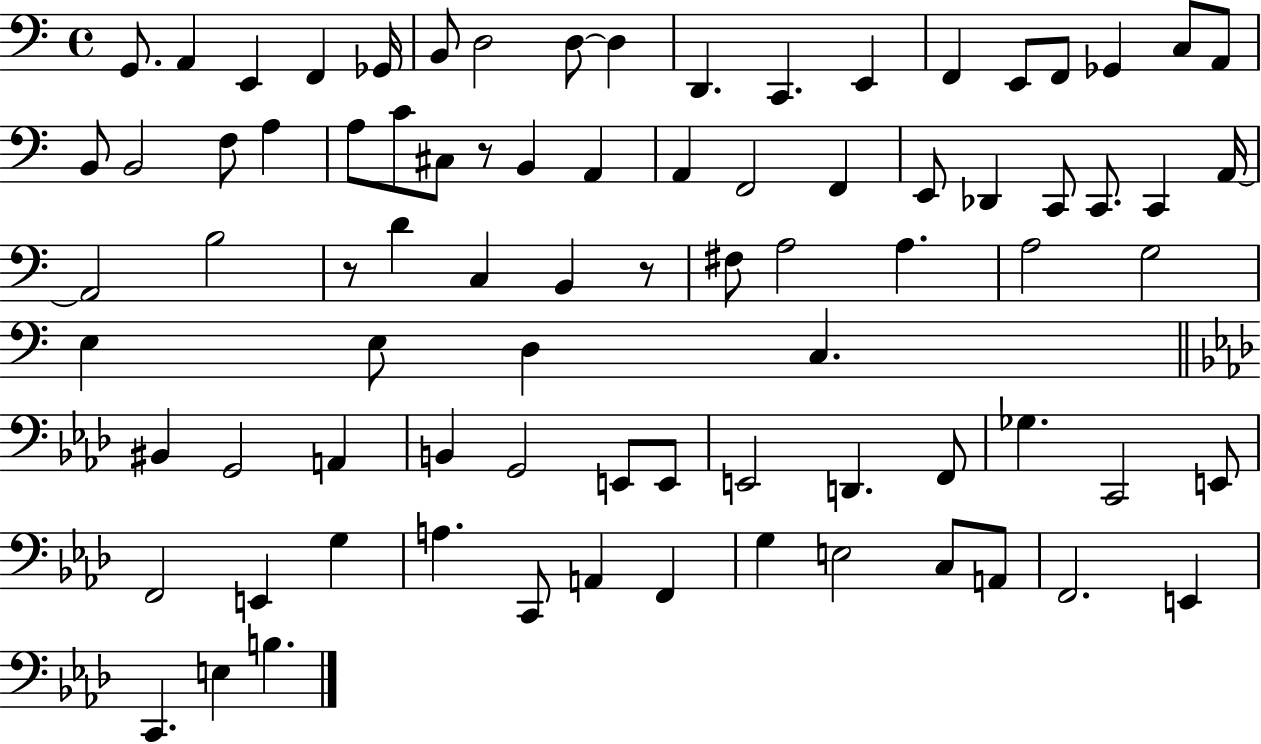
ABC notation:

X:1
T:
M:C
L:1/8
K:C clef=bass
G,,3/2 A,,2 E,,2 F,,2 _G,,/2 | B,, D,4 D,- D,2 | D,,3 C,,3 E,,2 | F,,2 E,, F,, _G,,2 C, A,, |
B,, B,,4 F, A,2 | A, C ^C, z B,,2 A,,2 | A,,2 F,,4 F,,2 | E,, _D,,2 C,, C,,3/2 C,,2 A,,/2- |
A,,4 B,4 | z D2 C,2 B,,2 z | ^F, A,4 A,3 | A,4 G,4 |
E,2 E, D,2 C,3 ||
K:Fm clef=bass
^B,,2 G,,4 =A,,2 | =B,,2 G,,4 =E,, =E,, | =E,,4 =D,,3 F,, | _G,3 C,,4 =E,, |
F,,4 =E,,2 G,2 | =A,3 C,, =A,,2 F,,2 | G,2 =E,4 C, =A,, | F,,6 =E,,2 |
C,,3 =E,2 =B,3 |]